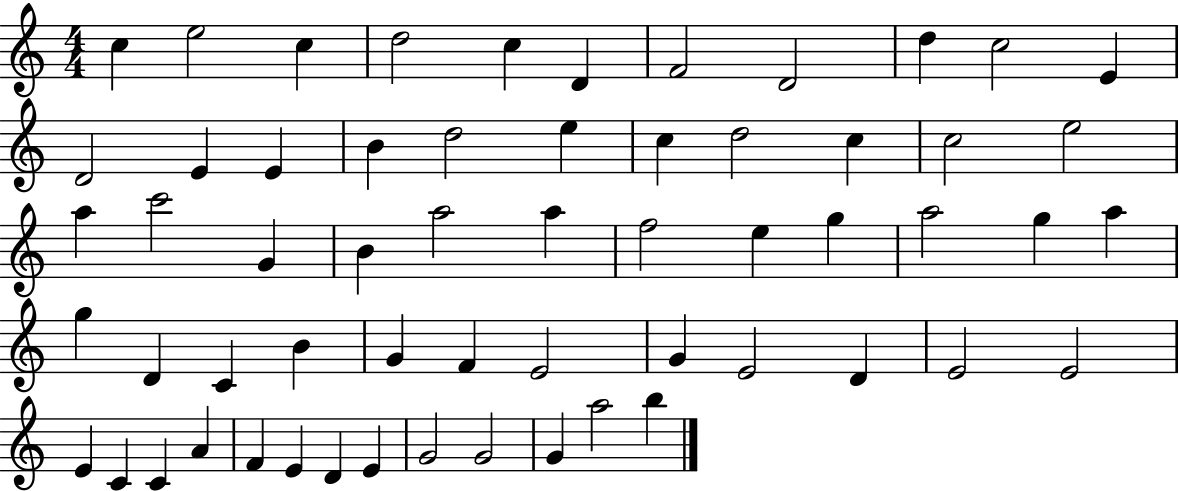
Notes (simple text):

C5/q E5/h C5/q D5/h C5/q D4/q F4/h D4/h D5/q C5/h E4/q D4/h E4/q E4/q B4/q D5/h E5/q C5/q D5/h C5/q C5/h E5/h A5/q C6/h G4/q B4/q A5/h A5/q F5/h E5/q G5/q A5/h G5/q A5/q G5/q D4/q C4/q B4/q G4/q F4/q E4/h G4/q E4/h D4/q E4/h E4/h E4/q C4/q C4/q A4/q F4/q E4/q D4/q E4/q G4/h G4/h G4/q A5/h B5/q